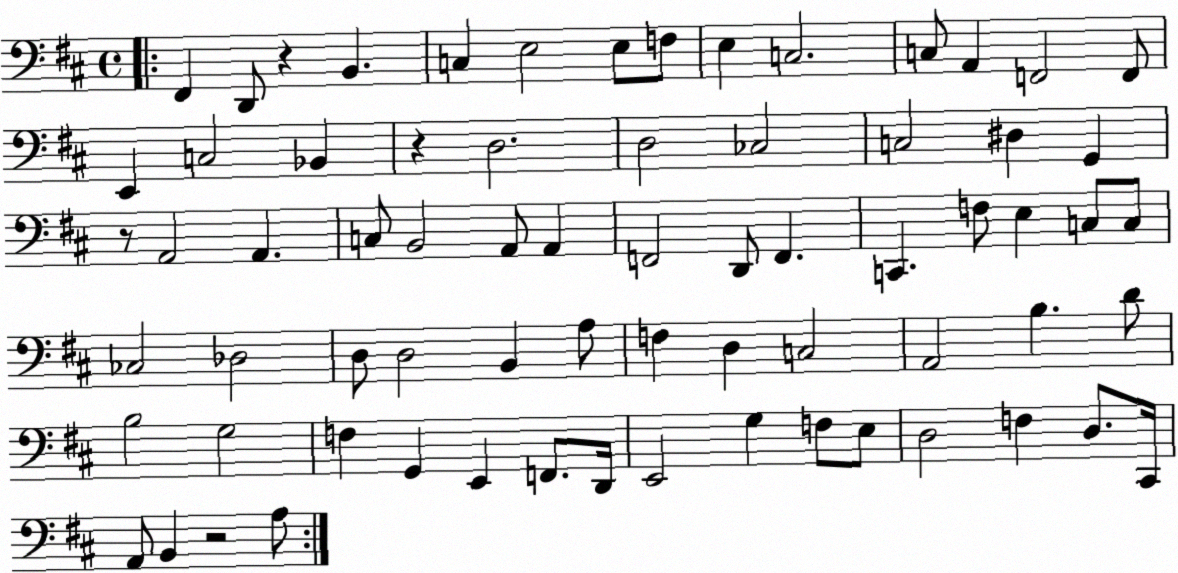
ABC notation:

X:1
T:
M:C
L:1/8
K:D clef=bass
|: F,,2 D,, z2 B,,3 | =C,2 E,4 E, =F, | E,2 =C,6 | =C, A,,2 =F,,4 =F,, |
E,,2 =C,4 _B,,2 | z2 D,6 | D,4 _C,4 | =C,4 ^D,2 G,,2 |
z A,,4 A,,3 | =C, B,,4 A,, A,,2 | =F,,4 D,, =F,,3 | =C,,3 =F, E,2 =C, =C, |
_C,4 _D,4 | D, D,4 B,,2 A, | =F,2 D,2 =C,4 | A,,4 B,3 D |
B,4 G,4 | =F,2 G,,2 E,,2 =F,,3/2 D,,/2 | E,,4 G,2 =F, E, | D,4 =F,2 D,3/2 C,,/2 |
A,, B,,2 z4 A, :|